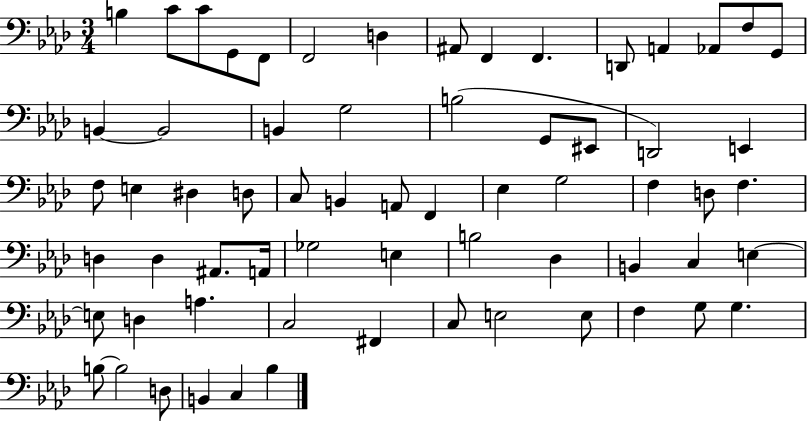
B3/q C4/e C4/e G2/e F2/e F2/h D3/q A#2/e F2/q F2/q. D2/e A2/q Ab2/e F3/e G2/e B2/q B2/h B2/q G3/h B3/h G2/e E#2/e D2/h E2/q F3/e E3/q D#3/q D3/e C3/e B2/q A2/e F2/q Eb3/q G3/h F3/q D3/e F3/q. D3/q D3/q A#2/e. A2/s Gb3/h E3/q B3/h Db3/q B2/q C3/q E3/q E3/e D3/q A3/q. C3/h F#2/q C3/e E3/h E3/e F3/q G3/e G3/q. B3/e B3/h D3/e B2/q C3/q Bb3/q